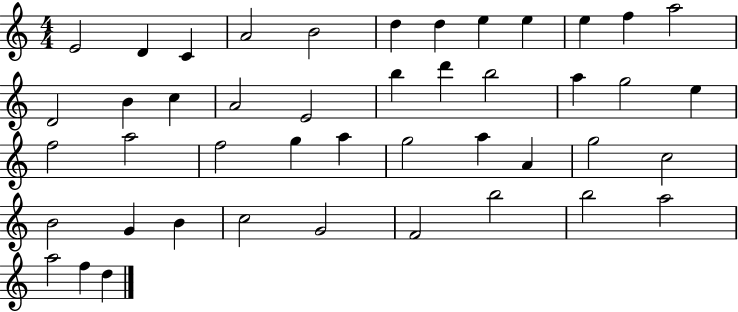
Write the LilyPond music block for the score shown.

{
  \clef treble
  \numericTimeSignature
  \time 4/4
  \key c \major
  e'2 d'4 c'4 | a'2 b'2 | d''4 d''4 e''4 e''4 | e''4 f''4 a''2 | \break d'2 b'4 c''4 | a'2 e'2 | b''4 d'''4 b''2 | a''4 g''2 e''4 | \break f''2 a''2 | f''2 g''4 a''4 | g''2 a''4 a'4 | g''2 c''2 | \break b'2 g'4 b'4 | c''2 g'2 | f'2 b''2 | b''2 a''2 | \break a''2 f''4 d''4 | \bar "|."
}